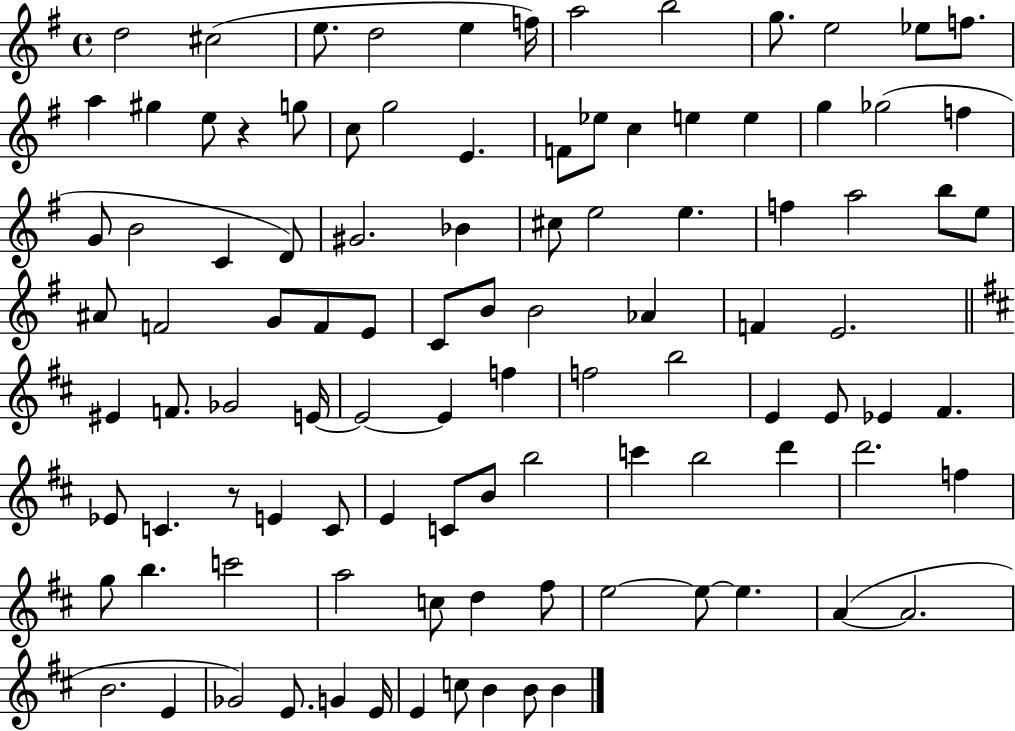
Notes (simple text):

D5/h C#5/h E5/e. D5/h E5/q F5/s A5/h B5/h G5/e. E5/h Eb5/e F5/e. A5/q G#5/q E5/e R/q G5/e C5/e G5/h E4/q. F4/e Eb5/e C5/q E5/q E5/q G5/q Gb5/h F5/q G4/e B4/h C4/q D4/e G#4/h. Bb4/q C#5/e E5/h E5/q. F5/q A5/h B5/e E5/e A#4/e F4/h G4/e F4/e E4/e C4/e B4/e B4/h Ab4/q F4/q E4/h. E#4/q F4/e. Gb4/h E4/s E4/h E4/q F5/q F5/h B5/h E4/q E4/e Eb4/q F#4/q. Eb4/e C4/q. R/e E4/q C4/e E4/q C4/e B4/e B5/h C6/q B5/h D6/q D6/h. F5/q G5/e B5/q. C6/h A5/h C5/e D5/q F#5/e E5/h E5/e E5/q. A4/q A4/h. B4/h. E4/q Gb4/h E4/e. G4/q E4/s E4/q C5/e B4/q B4/e B4/q